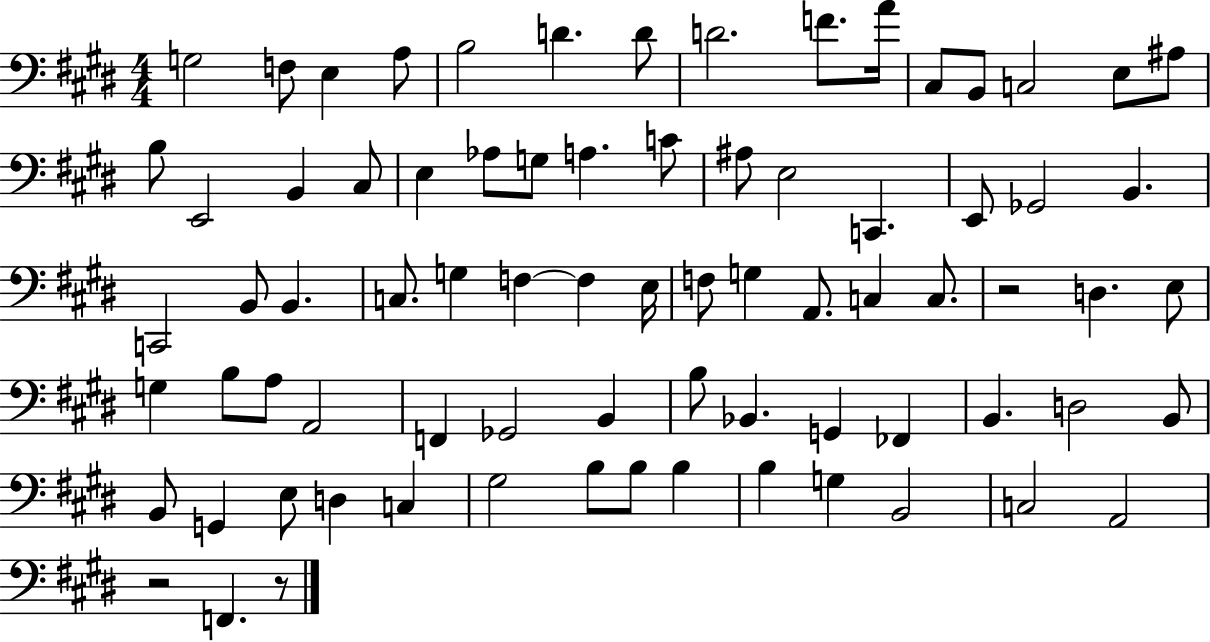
G3/h F3/e E3/q A3/e B3/h D4/q. D4/e D4/h. F4/e. A4/s C#3/e B2/e C3/h E3/e A#3/e B3/e E2/h B2/q C#3/e E3/q Ab3/e G3/e A3/q. C4/e A#3/e E3/h C2/q. E2/e Gb2/h B2/q. C2/h B2/e B2/q. C3/e. G3/q F3/q F3/q E3/s F3/e G3/q A2/e. C3/q C3/e. R/h D3/q. E3/e G3/q B3/e A3/e A2/h F2/q Gb2/h B2/q B3/e Bb2/q. G2/q Fb2/q B2/q. D3/h B2/e B2/e G2/q E3/e D3/q C3/q G#3/h B3/e B3/e B3/q B3/q G3/q B2/h C3/h A2/h R/h F2/q. R/e